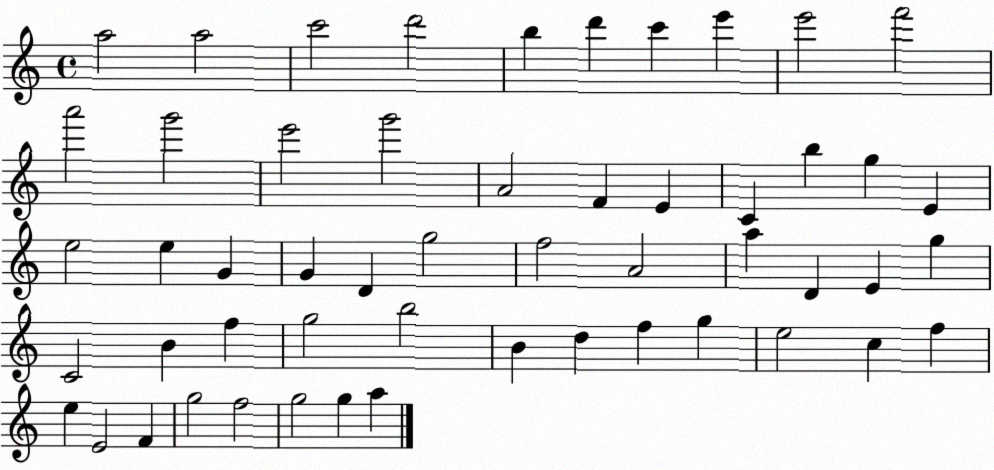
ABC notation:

X:1
T:
M:C
L:1/8
K:C
a4 a4 | c'4 d'4 | b2 d'2 c'2 e'2 | e'4 f'4 |
a'4 g'4 | e'4 g'4 | A4 F2 E2 | C2 b2 g2 E2 |
e4 e2 G2 | G2 D2 g4 | f4 A4 | a2 D2 E2 g2 |
C4 B2 f2 | g4 b4 | B2 d2 f2 g2 | e4 c2 f2 |
e2 E4 F2 | g4 f4 | g4 g2 a2 |]